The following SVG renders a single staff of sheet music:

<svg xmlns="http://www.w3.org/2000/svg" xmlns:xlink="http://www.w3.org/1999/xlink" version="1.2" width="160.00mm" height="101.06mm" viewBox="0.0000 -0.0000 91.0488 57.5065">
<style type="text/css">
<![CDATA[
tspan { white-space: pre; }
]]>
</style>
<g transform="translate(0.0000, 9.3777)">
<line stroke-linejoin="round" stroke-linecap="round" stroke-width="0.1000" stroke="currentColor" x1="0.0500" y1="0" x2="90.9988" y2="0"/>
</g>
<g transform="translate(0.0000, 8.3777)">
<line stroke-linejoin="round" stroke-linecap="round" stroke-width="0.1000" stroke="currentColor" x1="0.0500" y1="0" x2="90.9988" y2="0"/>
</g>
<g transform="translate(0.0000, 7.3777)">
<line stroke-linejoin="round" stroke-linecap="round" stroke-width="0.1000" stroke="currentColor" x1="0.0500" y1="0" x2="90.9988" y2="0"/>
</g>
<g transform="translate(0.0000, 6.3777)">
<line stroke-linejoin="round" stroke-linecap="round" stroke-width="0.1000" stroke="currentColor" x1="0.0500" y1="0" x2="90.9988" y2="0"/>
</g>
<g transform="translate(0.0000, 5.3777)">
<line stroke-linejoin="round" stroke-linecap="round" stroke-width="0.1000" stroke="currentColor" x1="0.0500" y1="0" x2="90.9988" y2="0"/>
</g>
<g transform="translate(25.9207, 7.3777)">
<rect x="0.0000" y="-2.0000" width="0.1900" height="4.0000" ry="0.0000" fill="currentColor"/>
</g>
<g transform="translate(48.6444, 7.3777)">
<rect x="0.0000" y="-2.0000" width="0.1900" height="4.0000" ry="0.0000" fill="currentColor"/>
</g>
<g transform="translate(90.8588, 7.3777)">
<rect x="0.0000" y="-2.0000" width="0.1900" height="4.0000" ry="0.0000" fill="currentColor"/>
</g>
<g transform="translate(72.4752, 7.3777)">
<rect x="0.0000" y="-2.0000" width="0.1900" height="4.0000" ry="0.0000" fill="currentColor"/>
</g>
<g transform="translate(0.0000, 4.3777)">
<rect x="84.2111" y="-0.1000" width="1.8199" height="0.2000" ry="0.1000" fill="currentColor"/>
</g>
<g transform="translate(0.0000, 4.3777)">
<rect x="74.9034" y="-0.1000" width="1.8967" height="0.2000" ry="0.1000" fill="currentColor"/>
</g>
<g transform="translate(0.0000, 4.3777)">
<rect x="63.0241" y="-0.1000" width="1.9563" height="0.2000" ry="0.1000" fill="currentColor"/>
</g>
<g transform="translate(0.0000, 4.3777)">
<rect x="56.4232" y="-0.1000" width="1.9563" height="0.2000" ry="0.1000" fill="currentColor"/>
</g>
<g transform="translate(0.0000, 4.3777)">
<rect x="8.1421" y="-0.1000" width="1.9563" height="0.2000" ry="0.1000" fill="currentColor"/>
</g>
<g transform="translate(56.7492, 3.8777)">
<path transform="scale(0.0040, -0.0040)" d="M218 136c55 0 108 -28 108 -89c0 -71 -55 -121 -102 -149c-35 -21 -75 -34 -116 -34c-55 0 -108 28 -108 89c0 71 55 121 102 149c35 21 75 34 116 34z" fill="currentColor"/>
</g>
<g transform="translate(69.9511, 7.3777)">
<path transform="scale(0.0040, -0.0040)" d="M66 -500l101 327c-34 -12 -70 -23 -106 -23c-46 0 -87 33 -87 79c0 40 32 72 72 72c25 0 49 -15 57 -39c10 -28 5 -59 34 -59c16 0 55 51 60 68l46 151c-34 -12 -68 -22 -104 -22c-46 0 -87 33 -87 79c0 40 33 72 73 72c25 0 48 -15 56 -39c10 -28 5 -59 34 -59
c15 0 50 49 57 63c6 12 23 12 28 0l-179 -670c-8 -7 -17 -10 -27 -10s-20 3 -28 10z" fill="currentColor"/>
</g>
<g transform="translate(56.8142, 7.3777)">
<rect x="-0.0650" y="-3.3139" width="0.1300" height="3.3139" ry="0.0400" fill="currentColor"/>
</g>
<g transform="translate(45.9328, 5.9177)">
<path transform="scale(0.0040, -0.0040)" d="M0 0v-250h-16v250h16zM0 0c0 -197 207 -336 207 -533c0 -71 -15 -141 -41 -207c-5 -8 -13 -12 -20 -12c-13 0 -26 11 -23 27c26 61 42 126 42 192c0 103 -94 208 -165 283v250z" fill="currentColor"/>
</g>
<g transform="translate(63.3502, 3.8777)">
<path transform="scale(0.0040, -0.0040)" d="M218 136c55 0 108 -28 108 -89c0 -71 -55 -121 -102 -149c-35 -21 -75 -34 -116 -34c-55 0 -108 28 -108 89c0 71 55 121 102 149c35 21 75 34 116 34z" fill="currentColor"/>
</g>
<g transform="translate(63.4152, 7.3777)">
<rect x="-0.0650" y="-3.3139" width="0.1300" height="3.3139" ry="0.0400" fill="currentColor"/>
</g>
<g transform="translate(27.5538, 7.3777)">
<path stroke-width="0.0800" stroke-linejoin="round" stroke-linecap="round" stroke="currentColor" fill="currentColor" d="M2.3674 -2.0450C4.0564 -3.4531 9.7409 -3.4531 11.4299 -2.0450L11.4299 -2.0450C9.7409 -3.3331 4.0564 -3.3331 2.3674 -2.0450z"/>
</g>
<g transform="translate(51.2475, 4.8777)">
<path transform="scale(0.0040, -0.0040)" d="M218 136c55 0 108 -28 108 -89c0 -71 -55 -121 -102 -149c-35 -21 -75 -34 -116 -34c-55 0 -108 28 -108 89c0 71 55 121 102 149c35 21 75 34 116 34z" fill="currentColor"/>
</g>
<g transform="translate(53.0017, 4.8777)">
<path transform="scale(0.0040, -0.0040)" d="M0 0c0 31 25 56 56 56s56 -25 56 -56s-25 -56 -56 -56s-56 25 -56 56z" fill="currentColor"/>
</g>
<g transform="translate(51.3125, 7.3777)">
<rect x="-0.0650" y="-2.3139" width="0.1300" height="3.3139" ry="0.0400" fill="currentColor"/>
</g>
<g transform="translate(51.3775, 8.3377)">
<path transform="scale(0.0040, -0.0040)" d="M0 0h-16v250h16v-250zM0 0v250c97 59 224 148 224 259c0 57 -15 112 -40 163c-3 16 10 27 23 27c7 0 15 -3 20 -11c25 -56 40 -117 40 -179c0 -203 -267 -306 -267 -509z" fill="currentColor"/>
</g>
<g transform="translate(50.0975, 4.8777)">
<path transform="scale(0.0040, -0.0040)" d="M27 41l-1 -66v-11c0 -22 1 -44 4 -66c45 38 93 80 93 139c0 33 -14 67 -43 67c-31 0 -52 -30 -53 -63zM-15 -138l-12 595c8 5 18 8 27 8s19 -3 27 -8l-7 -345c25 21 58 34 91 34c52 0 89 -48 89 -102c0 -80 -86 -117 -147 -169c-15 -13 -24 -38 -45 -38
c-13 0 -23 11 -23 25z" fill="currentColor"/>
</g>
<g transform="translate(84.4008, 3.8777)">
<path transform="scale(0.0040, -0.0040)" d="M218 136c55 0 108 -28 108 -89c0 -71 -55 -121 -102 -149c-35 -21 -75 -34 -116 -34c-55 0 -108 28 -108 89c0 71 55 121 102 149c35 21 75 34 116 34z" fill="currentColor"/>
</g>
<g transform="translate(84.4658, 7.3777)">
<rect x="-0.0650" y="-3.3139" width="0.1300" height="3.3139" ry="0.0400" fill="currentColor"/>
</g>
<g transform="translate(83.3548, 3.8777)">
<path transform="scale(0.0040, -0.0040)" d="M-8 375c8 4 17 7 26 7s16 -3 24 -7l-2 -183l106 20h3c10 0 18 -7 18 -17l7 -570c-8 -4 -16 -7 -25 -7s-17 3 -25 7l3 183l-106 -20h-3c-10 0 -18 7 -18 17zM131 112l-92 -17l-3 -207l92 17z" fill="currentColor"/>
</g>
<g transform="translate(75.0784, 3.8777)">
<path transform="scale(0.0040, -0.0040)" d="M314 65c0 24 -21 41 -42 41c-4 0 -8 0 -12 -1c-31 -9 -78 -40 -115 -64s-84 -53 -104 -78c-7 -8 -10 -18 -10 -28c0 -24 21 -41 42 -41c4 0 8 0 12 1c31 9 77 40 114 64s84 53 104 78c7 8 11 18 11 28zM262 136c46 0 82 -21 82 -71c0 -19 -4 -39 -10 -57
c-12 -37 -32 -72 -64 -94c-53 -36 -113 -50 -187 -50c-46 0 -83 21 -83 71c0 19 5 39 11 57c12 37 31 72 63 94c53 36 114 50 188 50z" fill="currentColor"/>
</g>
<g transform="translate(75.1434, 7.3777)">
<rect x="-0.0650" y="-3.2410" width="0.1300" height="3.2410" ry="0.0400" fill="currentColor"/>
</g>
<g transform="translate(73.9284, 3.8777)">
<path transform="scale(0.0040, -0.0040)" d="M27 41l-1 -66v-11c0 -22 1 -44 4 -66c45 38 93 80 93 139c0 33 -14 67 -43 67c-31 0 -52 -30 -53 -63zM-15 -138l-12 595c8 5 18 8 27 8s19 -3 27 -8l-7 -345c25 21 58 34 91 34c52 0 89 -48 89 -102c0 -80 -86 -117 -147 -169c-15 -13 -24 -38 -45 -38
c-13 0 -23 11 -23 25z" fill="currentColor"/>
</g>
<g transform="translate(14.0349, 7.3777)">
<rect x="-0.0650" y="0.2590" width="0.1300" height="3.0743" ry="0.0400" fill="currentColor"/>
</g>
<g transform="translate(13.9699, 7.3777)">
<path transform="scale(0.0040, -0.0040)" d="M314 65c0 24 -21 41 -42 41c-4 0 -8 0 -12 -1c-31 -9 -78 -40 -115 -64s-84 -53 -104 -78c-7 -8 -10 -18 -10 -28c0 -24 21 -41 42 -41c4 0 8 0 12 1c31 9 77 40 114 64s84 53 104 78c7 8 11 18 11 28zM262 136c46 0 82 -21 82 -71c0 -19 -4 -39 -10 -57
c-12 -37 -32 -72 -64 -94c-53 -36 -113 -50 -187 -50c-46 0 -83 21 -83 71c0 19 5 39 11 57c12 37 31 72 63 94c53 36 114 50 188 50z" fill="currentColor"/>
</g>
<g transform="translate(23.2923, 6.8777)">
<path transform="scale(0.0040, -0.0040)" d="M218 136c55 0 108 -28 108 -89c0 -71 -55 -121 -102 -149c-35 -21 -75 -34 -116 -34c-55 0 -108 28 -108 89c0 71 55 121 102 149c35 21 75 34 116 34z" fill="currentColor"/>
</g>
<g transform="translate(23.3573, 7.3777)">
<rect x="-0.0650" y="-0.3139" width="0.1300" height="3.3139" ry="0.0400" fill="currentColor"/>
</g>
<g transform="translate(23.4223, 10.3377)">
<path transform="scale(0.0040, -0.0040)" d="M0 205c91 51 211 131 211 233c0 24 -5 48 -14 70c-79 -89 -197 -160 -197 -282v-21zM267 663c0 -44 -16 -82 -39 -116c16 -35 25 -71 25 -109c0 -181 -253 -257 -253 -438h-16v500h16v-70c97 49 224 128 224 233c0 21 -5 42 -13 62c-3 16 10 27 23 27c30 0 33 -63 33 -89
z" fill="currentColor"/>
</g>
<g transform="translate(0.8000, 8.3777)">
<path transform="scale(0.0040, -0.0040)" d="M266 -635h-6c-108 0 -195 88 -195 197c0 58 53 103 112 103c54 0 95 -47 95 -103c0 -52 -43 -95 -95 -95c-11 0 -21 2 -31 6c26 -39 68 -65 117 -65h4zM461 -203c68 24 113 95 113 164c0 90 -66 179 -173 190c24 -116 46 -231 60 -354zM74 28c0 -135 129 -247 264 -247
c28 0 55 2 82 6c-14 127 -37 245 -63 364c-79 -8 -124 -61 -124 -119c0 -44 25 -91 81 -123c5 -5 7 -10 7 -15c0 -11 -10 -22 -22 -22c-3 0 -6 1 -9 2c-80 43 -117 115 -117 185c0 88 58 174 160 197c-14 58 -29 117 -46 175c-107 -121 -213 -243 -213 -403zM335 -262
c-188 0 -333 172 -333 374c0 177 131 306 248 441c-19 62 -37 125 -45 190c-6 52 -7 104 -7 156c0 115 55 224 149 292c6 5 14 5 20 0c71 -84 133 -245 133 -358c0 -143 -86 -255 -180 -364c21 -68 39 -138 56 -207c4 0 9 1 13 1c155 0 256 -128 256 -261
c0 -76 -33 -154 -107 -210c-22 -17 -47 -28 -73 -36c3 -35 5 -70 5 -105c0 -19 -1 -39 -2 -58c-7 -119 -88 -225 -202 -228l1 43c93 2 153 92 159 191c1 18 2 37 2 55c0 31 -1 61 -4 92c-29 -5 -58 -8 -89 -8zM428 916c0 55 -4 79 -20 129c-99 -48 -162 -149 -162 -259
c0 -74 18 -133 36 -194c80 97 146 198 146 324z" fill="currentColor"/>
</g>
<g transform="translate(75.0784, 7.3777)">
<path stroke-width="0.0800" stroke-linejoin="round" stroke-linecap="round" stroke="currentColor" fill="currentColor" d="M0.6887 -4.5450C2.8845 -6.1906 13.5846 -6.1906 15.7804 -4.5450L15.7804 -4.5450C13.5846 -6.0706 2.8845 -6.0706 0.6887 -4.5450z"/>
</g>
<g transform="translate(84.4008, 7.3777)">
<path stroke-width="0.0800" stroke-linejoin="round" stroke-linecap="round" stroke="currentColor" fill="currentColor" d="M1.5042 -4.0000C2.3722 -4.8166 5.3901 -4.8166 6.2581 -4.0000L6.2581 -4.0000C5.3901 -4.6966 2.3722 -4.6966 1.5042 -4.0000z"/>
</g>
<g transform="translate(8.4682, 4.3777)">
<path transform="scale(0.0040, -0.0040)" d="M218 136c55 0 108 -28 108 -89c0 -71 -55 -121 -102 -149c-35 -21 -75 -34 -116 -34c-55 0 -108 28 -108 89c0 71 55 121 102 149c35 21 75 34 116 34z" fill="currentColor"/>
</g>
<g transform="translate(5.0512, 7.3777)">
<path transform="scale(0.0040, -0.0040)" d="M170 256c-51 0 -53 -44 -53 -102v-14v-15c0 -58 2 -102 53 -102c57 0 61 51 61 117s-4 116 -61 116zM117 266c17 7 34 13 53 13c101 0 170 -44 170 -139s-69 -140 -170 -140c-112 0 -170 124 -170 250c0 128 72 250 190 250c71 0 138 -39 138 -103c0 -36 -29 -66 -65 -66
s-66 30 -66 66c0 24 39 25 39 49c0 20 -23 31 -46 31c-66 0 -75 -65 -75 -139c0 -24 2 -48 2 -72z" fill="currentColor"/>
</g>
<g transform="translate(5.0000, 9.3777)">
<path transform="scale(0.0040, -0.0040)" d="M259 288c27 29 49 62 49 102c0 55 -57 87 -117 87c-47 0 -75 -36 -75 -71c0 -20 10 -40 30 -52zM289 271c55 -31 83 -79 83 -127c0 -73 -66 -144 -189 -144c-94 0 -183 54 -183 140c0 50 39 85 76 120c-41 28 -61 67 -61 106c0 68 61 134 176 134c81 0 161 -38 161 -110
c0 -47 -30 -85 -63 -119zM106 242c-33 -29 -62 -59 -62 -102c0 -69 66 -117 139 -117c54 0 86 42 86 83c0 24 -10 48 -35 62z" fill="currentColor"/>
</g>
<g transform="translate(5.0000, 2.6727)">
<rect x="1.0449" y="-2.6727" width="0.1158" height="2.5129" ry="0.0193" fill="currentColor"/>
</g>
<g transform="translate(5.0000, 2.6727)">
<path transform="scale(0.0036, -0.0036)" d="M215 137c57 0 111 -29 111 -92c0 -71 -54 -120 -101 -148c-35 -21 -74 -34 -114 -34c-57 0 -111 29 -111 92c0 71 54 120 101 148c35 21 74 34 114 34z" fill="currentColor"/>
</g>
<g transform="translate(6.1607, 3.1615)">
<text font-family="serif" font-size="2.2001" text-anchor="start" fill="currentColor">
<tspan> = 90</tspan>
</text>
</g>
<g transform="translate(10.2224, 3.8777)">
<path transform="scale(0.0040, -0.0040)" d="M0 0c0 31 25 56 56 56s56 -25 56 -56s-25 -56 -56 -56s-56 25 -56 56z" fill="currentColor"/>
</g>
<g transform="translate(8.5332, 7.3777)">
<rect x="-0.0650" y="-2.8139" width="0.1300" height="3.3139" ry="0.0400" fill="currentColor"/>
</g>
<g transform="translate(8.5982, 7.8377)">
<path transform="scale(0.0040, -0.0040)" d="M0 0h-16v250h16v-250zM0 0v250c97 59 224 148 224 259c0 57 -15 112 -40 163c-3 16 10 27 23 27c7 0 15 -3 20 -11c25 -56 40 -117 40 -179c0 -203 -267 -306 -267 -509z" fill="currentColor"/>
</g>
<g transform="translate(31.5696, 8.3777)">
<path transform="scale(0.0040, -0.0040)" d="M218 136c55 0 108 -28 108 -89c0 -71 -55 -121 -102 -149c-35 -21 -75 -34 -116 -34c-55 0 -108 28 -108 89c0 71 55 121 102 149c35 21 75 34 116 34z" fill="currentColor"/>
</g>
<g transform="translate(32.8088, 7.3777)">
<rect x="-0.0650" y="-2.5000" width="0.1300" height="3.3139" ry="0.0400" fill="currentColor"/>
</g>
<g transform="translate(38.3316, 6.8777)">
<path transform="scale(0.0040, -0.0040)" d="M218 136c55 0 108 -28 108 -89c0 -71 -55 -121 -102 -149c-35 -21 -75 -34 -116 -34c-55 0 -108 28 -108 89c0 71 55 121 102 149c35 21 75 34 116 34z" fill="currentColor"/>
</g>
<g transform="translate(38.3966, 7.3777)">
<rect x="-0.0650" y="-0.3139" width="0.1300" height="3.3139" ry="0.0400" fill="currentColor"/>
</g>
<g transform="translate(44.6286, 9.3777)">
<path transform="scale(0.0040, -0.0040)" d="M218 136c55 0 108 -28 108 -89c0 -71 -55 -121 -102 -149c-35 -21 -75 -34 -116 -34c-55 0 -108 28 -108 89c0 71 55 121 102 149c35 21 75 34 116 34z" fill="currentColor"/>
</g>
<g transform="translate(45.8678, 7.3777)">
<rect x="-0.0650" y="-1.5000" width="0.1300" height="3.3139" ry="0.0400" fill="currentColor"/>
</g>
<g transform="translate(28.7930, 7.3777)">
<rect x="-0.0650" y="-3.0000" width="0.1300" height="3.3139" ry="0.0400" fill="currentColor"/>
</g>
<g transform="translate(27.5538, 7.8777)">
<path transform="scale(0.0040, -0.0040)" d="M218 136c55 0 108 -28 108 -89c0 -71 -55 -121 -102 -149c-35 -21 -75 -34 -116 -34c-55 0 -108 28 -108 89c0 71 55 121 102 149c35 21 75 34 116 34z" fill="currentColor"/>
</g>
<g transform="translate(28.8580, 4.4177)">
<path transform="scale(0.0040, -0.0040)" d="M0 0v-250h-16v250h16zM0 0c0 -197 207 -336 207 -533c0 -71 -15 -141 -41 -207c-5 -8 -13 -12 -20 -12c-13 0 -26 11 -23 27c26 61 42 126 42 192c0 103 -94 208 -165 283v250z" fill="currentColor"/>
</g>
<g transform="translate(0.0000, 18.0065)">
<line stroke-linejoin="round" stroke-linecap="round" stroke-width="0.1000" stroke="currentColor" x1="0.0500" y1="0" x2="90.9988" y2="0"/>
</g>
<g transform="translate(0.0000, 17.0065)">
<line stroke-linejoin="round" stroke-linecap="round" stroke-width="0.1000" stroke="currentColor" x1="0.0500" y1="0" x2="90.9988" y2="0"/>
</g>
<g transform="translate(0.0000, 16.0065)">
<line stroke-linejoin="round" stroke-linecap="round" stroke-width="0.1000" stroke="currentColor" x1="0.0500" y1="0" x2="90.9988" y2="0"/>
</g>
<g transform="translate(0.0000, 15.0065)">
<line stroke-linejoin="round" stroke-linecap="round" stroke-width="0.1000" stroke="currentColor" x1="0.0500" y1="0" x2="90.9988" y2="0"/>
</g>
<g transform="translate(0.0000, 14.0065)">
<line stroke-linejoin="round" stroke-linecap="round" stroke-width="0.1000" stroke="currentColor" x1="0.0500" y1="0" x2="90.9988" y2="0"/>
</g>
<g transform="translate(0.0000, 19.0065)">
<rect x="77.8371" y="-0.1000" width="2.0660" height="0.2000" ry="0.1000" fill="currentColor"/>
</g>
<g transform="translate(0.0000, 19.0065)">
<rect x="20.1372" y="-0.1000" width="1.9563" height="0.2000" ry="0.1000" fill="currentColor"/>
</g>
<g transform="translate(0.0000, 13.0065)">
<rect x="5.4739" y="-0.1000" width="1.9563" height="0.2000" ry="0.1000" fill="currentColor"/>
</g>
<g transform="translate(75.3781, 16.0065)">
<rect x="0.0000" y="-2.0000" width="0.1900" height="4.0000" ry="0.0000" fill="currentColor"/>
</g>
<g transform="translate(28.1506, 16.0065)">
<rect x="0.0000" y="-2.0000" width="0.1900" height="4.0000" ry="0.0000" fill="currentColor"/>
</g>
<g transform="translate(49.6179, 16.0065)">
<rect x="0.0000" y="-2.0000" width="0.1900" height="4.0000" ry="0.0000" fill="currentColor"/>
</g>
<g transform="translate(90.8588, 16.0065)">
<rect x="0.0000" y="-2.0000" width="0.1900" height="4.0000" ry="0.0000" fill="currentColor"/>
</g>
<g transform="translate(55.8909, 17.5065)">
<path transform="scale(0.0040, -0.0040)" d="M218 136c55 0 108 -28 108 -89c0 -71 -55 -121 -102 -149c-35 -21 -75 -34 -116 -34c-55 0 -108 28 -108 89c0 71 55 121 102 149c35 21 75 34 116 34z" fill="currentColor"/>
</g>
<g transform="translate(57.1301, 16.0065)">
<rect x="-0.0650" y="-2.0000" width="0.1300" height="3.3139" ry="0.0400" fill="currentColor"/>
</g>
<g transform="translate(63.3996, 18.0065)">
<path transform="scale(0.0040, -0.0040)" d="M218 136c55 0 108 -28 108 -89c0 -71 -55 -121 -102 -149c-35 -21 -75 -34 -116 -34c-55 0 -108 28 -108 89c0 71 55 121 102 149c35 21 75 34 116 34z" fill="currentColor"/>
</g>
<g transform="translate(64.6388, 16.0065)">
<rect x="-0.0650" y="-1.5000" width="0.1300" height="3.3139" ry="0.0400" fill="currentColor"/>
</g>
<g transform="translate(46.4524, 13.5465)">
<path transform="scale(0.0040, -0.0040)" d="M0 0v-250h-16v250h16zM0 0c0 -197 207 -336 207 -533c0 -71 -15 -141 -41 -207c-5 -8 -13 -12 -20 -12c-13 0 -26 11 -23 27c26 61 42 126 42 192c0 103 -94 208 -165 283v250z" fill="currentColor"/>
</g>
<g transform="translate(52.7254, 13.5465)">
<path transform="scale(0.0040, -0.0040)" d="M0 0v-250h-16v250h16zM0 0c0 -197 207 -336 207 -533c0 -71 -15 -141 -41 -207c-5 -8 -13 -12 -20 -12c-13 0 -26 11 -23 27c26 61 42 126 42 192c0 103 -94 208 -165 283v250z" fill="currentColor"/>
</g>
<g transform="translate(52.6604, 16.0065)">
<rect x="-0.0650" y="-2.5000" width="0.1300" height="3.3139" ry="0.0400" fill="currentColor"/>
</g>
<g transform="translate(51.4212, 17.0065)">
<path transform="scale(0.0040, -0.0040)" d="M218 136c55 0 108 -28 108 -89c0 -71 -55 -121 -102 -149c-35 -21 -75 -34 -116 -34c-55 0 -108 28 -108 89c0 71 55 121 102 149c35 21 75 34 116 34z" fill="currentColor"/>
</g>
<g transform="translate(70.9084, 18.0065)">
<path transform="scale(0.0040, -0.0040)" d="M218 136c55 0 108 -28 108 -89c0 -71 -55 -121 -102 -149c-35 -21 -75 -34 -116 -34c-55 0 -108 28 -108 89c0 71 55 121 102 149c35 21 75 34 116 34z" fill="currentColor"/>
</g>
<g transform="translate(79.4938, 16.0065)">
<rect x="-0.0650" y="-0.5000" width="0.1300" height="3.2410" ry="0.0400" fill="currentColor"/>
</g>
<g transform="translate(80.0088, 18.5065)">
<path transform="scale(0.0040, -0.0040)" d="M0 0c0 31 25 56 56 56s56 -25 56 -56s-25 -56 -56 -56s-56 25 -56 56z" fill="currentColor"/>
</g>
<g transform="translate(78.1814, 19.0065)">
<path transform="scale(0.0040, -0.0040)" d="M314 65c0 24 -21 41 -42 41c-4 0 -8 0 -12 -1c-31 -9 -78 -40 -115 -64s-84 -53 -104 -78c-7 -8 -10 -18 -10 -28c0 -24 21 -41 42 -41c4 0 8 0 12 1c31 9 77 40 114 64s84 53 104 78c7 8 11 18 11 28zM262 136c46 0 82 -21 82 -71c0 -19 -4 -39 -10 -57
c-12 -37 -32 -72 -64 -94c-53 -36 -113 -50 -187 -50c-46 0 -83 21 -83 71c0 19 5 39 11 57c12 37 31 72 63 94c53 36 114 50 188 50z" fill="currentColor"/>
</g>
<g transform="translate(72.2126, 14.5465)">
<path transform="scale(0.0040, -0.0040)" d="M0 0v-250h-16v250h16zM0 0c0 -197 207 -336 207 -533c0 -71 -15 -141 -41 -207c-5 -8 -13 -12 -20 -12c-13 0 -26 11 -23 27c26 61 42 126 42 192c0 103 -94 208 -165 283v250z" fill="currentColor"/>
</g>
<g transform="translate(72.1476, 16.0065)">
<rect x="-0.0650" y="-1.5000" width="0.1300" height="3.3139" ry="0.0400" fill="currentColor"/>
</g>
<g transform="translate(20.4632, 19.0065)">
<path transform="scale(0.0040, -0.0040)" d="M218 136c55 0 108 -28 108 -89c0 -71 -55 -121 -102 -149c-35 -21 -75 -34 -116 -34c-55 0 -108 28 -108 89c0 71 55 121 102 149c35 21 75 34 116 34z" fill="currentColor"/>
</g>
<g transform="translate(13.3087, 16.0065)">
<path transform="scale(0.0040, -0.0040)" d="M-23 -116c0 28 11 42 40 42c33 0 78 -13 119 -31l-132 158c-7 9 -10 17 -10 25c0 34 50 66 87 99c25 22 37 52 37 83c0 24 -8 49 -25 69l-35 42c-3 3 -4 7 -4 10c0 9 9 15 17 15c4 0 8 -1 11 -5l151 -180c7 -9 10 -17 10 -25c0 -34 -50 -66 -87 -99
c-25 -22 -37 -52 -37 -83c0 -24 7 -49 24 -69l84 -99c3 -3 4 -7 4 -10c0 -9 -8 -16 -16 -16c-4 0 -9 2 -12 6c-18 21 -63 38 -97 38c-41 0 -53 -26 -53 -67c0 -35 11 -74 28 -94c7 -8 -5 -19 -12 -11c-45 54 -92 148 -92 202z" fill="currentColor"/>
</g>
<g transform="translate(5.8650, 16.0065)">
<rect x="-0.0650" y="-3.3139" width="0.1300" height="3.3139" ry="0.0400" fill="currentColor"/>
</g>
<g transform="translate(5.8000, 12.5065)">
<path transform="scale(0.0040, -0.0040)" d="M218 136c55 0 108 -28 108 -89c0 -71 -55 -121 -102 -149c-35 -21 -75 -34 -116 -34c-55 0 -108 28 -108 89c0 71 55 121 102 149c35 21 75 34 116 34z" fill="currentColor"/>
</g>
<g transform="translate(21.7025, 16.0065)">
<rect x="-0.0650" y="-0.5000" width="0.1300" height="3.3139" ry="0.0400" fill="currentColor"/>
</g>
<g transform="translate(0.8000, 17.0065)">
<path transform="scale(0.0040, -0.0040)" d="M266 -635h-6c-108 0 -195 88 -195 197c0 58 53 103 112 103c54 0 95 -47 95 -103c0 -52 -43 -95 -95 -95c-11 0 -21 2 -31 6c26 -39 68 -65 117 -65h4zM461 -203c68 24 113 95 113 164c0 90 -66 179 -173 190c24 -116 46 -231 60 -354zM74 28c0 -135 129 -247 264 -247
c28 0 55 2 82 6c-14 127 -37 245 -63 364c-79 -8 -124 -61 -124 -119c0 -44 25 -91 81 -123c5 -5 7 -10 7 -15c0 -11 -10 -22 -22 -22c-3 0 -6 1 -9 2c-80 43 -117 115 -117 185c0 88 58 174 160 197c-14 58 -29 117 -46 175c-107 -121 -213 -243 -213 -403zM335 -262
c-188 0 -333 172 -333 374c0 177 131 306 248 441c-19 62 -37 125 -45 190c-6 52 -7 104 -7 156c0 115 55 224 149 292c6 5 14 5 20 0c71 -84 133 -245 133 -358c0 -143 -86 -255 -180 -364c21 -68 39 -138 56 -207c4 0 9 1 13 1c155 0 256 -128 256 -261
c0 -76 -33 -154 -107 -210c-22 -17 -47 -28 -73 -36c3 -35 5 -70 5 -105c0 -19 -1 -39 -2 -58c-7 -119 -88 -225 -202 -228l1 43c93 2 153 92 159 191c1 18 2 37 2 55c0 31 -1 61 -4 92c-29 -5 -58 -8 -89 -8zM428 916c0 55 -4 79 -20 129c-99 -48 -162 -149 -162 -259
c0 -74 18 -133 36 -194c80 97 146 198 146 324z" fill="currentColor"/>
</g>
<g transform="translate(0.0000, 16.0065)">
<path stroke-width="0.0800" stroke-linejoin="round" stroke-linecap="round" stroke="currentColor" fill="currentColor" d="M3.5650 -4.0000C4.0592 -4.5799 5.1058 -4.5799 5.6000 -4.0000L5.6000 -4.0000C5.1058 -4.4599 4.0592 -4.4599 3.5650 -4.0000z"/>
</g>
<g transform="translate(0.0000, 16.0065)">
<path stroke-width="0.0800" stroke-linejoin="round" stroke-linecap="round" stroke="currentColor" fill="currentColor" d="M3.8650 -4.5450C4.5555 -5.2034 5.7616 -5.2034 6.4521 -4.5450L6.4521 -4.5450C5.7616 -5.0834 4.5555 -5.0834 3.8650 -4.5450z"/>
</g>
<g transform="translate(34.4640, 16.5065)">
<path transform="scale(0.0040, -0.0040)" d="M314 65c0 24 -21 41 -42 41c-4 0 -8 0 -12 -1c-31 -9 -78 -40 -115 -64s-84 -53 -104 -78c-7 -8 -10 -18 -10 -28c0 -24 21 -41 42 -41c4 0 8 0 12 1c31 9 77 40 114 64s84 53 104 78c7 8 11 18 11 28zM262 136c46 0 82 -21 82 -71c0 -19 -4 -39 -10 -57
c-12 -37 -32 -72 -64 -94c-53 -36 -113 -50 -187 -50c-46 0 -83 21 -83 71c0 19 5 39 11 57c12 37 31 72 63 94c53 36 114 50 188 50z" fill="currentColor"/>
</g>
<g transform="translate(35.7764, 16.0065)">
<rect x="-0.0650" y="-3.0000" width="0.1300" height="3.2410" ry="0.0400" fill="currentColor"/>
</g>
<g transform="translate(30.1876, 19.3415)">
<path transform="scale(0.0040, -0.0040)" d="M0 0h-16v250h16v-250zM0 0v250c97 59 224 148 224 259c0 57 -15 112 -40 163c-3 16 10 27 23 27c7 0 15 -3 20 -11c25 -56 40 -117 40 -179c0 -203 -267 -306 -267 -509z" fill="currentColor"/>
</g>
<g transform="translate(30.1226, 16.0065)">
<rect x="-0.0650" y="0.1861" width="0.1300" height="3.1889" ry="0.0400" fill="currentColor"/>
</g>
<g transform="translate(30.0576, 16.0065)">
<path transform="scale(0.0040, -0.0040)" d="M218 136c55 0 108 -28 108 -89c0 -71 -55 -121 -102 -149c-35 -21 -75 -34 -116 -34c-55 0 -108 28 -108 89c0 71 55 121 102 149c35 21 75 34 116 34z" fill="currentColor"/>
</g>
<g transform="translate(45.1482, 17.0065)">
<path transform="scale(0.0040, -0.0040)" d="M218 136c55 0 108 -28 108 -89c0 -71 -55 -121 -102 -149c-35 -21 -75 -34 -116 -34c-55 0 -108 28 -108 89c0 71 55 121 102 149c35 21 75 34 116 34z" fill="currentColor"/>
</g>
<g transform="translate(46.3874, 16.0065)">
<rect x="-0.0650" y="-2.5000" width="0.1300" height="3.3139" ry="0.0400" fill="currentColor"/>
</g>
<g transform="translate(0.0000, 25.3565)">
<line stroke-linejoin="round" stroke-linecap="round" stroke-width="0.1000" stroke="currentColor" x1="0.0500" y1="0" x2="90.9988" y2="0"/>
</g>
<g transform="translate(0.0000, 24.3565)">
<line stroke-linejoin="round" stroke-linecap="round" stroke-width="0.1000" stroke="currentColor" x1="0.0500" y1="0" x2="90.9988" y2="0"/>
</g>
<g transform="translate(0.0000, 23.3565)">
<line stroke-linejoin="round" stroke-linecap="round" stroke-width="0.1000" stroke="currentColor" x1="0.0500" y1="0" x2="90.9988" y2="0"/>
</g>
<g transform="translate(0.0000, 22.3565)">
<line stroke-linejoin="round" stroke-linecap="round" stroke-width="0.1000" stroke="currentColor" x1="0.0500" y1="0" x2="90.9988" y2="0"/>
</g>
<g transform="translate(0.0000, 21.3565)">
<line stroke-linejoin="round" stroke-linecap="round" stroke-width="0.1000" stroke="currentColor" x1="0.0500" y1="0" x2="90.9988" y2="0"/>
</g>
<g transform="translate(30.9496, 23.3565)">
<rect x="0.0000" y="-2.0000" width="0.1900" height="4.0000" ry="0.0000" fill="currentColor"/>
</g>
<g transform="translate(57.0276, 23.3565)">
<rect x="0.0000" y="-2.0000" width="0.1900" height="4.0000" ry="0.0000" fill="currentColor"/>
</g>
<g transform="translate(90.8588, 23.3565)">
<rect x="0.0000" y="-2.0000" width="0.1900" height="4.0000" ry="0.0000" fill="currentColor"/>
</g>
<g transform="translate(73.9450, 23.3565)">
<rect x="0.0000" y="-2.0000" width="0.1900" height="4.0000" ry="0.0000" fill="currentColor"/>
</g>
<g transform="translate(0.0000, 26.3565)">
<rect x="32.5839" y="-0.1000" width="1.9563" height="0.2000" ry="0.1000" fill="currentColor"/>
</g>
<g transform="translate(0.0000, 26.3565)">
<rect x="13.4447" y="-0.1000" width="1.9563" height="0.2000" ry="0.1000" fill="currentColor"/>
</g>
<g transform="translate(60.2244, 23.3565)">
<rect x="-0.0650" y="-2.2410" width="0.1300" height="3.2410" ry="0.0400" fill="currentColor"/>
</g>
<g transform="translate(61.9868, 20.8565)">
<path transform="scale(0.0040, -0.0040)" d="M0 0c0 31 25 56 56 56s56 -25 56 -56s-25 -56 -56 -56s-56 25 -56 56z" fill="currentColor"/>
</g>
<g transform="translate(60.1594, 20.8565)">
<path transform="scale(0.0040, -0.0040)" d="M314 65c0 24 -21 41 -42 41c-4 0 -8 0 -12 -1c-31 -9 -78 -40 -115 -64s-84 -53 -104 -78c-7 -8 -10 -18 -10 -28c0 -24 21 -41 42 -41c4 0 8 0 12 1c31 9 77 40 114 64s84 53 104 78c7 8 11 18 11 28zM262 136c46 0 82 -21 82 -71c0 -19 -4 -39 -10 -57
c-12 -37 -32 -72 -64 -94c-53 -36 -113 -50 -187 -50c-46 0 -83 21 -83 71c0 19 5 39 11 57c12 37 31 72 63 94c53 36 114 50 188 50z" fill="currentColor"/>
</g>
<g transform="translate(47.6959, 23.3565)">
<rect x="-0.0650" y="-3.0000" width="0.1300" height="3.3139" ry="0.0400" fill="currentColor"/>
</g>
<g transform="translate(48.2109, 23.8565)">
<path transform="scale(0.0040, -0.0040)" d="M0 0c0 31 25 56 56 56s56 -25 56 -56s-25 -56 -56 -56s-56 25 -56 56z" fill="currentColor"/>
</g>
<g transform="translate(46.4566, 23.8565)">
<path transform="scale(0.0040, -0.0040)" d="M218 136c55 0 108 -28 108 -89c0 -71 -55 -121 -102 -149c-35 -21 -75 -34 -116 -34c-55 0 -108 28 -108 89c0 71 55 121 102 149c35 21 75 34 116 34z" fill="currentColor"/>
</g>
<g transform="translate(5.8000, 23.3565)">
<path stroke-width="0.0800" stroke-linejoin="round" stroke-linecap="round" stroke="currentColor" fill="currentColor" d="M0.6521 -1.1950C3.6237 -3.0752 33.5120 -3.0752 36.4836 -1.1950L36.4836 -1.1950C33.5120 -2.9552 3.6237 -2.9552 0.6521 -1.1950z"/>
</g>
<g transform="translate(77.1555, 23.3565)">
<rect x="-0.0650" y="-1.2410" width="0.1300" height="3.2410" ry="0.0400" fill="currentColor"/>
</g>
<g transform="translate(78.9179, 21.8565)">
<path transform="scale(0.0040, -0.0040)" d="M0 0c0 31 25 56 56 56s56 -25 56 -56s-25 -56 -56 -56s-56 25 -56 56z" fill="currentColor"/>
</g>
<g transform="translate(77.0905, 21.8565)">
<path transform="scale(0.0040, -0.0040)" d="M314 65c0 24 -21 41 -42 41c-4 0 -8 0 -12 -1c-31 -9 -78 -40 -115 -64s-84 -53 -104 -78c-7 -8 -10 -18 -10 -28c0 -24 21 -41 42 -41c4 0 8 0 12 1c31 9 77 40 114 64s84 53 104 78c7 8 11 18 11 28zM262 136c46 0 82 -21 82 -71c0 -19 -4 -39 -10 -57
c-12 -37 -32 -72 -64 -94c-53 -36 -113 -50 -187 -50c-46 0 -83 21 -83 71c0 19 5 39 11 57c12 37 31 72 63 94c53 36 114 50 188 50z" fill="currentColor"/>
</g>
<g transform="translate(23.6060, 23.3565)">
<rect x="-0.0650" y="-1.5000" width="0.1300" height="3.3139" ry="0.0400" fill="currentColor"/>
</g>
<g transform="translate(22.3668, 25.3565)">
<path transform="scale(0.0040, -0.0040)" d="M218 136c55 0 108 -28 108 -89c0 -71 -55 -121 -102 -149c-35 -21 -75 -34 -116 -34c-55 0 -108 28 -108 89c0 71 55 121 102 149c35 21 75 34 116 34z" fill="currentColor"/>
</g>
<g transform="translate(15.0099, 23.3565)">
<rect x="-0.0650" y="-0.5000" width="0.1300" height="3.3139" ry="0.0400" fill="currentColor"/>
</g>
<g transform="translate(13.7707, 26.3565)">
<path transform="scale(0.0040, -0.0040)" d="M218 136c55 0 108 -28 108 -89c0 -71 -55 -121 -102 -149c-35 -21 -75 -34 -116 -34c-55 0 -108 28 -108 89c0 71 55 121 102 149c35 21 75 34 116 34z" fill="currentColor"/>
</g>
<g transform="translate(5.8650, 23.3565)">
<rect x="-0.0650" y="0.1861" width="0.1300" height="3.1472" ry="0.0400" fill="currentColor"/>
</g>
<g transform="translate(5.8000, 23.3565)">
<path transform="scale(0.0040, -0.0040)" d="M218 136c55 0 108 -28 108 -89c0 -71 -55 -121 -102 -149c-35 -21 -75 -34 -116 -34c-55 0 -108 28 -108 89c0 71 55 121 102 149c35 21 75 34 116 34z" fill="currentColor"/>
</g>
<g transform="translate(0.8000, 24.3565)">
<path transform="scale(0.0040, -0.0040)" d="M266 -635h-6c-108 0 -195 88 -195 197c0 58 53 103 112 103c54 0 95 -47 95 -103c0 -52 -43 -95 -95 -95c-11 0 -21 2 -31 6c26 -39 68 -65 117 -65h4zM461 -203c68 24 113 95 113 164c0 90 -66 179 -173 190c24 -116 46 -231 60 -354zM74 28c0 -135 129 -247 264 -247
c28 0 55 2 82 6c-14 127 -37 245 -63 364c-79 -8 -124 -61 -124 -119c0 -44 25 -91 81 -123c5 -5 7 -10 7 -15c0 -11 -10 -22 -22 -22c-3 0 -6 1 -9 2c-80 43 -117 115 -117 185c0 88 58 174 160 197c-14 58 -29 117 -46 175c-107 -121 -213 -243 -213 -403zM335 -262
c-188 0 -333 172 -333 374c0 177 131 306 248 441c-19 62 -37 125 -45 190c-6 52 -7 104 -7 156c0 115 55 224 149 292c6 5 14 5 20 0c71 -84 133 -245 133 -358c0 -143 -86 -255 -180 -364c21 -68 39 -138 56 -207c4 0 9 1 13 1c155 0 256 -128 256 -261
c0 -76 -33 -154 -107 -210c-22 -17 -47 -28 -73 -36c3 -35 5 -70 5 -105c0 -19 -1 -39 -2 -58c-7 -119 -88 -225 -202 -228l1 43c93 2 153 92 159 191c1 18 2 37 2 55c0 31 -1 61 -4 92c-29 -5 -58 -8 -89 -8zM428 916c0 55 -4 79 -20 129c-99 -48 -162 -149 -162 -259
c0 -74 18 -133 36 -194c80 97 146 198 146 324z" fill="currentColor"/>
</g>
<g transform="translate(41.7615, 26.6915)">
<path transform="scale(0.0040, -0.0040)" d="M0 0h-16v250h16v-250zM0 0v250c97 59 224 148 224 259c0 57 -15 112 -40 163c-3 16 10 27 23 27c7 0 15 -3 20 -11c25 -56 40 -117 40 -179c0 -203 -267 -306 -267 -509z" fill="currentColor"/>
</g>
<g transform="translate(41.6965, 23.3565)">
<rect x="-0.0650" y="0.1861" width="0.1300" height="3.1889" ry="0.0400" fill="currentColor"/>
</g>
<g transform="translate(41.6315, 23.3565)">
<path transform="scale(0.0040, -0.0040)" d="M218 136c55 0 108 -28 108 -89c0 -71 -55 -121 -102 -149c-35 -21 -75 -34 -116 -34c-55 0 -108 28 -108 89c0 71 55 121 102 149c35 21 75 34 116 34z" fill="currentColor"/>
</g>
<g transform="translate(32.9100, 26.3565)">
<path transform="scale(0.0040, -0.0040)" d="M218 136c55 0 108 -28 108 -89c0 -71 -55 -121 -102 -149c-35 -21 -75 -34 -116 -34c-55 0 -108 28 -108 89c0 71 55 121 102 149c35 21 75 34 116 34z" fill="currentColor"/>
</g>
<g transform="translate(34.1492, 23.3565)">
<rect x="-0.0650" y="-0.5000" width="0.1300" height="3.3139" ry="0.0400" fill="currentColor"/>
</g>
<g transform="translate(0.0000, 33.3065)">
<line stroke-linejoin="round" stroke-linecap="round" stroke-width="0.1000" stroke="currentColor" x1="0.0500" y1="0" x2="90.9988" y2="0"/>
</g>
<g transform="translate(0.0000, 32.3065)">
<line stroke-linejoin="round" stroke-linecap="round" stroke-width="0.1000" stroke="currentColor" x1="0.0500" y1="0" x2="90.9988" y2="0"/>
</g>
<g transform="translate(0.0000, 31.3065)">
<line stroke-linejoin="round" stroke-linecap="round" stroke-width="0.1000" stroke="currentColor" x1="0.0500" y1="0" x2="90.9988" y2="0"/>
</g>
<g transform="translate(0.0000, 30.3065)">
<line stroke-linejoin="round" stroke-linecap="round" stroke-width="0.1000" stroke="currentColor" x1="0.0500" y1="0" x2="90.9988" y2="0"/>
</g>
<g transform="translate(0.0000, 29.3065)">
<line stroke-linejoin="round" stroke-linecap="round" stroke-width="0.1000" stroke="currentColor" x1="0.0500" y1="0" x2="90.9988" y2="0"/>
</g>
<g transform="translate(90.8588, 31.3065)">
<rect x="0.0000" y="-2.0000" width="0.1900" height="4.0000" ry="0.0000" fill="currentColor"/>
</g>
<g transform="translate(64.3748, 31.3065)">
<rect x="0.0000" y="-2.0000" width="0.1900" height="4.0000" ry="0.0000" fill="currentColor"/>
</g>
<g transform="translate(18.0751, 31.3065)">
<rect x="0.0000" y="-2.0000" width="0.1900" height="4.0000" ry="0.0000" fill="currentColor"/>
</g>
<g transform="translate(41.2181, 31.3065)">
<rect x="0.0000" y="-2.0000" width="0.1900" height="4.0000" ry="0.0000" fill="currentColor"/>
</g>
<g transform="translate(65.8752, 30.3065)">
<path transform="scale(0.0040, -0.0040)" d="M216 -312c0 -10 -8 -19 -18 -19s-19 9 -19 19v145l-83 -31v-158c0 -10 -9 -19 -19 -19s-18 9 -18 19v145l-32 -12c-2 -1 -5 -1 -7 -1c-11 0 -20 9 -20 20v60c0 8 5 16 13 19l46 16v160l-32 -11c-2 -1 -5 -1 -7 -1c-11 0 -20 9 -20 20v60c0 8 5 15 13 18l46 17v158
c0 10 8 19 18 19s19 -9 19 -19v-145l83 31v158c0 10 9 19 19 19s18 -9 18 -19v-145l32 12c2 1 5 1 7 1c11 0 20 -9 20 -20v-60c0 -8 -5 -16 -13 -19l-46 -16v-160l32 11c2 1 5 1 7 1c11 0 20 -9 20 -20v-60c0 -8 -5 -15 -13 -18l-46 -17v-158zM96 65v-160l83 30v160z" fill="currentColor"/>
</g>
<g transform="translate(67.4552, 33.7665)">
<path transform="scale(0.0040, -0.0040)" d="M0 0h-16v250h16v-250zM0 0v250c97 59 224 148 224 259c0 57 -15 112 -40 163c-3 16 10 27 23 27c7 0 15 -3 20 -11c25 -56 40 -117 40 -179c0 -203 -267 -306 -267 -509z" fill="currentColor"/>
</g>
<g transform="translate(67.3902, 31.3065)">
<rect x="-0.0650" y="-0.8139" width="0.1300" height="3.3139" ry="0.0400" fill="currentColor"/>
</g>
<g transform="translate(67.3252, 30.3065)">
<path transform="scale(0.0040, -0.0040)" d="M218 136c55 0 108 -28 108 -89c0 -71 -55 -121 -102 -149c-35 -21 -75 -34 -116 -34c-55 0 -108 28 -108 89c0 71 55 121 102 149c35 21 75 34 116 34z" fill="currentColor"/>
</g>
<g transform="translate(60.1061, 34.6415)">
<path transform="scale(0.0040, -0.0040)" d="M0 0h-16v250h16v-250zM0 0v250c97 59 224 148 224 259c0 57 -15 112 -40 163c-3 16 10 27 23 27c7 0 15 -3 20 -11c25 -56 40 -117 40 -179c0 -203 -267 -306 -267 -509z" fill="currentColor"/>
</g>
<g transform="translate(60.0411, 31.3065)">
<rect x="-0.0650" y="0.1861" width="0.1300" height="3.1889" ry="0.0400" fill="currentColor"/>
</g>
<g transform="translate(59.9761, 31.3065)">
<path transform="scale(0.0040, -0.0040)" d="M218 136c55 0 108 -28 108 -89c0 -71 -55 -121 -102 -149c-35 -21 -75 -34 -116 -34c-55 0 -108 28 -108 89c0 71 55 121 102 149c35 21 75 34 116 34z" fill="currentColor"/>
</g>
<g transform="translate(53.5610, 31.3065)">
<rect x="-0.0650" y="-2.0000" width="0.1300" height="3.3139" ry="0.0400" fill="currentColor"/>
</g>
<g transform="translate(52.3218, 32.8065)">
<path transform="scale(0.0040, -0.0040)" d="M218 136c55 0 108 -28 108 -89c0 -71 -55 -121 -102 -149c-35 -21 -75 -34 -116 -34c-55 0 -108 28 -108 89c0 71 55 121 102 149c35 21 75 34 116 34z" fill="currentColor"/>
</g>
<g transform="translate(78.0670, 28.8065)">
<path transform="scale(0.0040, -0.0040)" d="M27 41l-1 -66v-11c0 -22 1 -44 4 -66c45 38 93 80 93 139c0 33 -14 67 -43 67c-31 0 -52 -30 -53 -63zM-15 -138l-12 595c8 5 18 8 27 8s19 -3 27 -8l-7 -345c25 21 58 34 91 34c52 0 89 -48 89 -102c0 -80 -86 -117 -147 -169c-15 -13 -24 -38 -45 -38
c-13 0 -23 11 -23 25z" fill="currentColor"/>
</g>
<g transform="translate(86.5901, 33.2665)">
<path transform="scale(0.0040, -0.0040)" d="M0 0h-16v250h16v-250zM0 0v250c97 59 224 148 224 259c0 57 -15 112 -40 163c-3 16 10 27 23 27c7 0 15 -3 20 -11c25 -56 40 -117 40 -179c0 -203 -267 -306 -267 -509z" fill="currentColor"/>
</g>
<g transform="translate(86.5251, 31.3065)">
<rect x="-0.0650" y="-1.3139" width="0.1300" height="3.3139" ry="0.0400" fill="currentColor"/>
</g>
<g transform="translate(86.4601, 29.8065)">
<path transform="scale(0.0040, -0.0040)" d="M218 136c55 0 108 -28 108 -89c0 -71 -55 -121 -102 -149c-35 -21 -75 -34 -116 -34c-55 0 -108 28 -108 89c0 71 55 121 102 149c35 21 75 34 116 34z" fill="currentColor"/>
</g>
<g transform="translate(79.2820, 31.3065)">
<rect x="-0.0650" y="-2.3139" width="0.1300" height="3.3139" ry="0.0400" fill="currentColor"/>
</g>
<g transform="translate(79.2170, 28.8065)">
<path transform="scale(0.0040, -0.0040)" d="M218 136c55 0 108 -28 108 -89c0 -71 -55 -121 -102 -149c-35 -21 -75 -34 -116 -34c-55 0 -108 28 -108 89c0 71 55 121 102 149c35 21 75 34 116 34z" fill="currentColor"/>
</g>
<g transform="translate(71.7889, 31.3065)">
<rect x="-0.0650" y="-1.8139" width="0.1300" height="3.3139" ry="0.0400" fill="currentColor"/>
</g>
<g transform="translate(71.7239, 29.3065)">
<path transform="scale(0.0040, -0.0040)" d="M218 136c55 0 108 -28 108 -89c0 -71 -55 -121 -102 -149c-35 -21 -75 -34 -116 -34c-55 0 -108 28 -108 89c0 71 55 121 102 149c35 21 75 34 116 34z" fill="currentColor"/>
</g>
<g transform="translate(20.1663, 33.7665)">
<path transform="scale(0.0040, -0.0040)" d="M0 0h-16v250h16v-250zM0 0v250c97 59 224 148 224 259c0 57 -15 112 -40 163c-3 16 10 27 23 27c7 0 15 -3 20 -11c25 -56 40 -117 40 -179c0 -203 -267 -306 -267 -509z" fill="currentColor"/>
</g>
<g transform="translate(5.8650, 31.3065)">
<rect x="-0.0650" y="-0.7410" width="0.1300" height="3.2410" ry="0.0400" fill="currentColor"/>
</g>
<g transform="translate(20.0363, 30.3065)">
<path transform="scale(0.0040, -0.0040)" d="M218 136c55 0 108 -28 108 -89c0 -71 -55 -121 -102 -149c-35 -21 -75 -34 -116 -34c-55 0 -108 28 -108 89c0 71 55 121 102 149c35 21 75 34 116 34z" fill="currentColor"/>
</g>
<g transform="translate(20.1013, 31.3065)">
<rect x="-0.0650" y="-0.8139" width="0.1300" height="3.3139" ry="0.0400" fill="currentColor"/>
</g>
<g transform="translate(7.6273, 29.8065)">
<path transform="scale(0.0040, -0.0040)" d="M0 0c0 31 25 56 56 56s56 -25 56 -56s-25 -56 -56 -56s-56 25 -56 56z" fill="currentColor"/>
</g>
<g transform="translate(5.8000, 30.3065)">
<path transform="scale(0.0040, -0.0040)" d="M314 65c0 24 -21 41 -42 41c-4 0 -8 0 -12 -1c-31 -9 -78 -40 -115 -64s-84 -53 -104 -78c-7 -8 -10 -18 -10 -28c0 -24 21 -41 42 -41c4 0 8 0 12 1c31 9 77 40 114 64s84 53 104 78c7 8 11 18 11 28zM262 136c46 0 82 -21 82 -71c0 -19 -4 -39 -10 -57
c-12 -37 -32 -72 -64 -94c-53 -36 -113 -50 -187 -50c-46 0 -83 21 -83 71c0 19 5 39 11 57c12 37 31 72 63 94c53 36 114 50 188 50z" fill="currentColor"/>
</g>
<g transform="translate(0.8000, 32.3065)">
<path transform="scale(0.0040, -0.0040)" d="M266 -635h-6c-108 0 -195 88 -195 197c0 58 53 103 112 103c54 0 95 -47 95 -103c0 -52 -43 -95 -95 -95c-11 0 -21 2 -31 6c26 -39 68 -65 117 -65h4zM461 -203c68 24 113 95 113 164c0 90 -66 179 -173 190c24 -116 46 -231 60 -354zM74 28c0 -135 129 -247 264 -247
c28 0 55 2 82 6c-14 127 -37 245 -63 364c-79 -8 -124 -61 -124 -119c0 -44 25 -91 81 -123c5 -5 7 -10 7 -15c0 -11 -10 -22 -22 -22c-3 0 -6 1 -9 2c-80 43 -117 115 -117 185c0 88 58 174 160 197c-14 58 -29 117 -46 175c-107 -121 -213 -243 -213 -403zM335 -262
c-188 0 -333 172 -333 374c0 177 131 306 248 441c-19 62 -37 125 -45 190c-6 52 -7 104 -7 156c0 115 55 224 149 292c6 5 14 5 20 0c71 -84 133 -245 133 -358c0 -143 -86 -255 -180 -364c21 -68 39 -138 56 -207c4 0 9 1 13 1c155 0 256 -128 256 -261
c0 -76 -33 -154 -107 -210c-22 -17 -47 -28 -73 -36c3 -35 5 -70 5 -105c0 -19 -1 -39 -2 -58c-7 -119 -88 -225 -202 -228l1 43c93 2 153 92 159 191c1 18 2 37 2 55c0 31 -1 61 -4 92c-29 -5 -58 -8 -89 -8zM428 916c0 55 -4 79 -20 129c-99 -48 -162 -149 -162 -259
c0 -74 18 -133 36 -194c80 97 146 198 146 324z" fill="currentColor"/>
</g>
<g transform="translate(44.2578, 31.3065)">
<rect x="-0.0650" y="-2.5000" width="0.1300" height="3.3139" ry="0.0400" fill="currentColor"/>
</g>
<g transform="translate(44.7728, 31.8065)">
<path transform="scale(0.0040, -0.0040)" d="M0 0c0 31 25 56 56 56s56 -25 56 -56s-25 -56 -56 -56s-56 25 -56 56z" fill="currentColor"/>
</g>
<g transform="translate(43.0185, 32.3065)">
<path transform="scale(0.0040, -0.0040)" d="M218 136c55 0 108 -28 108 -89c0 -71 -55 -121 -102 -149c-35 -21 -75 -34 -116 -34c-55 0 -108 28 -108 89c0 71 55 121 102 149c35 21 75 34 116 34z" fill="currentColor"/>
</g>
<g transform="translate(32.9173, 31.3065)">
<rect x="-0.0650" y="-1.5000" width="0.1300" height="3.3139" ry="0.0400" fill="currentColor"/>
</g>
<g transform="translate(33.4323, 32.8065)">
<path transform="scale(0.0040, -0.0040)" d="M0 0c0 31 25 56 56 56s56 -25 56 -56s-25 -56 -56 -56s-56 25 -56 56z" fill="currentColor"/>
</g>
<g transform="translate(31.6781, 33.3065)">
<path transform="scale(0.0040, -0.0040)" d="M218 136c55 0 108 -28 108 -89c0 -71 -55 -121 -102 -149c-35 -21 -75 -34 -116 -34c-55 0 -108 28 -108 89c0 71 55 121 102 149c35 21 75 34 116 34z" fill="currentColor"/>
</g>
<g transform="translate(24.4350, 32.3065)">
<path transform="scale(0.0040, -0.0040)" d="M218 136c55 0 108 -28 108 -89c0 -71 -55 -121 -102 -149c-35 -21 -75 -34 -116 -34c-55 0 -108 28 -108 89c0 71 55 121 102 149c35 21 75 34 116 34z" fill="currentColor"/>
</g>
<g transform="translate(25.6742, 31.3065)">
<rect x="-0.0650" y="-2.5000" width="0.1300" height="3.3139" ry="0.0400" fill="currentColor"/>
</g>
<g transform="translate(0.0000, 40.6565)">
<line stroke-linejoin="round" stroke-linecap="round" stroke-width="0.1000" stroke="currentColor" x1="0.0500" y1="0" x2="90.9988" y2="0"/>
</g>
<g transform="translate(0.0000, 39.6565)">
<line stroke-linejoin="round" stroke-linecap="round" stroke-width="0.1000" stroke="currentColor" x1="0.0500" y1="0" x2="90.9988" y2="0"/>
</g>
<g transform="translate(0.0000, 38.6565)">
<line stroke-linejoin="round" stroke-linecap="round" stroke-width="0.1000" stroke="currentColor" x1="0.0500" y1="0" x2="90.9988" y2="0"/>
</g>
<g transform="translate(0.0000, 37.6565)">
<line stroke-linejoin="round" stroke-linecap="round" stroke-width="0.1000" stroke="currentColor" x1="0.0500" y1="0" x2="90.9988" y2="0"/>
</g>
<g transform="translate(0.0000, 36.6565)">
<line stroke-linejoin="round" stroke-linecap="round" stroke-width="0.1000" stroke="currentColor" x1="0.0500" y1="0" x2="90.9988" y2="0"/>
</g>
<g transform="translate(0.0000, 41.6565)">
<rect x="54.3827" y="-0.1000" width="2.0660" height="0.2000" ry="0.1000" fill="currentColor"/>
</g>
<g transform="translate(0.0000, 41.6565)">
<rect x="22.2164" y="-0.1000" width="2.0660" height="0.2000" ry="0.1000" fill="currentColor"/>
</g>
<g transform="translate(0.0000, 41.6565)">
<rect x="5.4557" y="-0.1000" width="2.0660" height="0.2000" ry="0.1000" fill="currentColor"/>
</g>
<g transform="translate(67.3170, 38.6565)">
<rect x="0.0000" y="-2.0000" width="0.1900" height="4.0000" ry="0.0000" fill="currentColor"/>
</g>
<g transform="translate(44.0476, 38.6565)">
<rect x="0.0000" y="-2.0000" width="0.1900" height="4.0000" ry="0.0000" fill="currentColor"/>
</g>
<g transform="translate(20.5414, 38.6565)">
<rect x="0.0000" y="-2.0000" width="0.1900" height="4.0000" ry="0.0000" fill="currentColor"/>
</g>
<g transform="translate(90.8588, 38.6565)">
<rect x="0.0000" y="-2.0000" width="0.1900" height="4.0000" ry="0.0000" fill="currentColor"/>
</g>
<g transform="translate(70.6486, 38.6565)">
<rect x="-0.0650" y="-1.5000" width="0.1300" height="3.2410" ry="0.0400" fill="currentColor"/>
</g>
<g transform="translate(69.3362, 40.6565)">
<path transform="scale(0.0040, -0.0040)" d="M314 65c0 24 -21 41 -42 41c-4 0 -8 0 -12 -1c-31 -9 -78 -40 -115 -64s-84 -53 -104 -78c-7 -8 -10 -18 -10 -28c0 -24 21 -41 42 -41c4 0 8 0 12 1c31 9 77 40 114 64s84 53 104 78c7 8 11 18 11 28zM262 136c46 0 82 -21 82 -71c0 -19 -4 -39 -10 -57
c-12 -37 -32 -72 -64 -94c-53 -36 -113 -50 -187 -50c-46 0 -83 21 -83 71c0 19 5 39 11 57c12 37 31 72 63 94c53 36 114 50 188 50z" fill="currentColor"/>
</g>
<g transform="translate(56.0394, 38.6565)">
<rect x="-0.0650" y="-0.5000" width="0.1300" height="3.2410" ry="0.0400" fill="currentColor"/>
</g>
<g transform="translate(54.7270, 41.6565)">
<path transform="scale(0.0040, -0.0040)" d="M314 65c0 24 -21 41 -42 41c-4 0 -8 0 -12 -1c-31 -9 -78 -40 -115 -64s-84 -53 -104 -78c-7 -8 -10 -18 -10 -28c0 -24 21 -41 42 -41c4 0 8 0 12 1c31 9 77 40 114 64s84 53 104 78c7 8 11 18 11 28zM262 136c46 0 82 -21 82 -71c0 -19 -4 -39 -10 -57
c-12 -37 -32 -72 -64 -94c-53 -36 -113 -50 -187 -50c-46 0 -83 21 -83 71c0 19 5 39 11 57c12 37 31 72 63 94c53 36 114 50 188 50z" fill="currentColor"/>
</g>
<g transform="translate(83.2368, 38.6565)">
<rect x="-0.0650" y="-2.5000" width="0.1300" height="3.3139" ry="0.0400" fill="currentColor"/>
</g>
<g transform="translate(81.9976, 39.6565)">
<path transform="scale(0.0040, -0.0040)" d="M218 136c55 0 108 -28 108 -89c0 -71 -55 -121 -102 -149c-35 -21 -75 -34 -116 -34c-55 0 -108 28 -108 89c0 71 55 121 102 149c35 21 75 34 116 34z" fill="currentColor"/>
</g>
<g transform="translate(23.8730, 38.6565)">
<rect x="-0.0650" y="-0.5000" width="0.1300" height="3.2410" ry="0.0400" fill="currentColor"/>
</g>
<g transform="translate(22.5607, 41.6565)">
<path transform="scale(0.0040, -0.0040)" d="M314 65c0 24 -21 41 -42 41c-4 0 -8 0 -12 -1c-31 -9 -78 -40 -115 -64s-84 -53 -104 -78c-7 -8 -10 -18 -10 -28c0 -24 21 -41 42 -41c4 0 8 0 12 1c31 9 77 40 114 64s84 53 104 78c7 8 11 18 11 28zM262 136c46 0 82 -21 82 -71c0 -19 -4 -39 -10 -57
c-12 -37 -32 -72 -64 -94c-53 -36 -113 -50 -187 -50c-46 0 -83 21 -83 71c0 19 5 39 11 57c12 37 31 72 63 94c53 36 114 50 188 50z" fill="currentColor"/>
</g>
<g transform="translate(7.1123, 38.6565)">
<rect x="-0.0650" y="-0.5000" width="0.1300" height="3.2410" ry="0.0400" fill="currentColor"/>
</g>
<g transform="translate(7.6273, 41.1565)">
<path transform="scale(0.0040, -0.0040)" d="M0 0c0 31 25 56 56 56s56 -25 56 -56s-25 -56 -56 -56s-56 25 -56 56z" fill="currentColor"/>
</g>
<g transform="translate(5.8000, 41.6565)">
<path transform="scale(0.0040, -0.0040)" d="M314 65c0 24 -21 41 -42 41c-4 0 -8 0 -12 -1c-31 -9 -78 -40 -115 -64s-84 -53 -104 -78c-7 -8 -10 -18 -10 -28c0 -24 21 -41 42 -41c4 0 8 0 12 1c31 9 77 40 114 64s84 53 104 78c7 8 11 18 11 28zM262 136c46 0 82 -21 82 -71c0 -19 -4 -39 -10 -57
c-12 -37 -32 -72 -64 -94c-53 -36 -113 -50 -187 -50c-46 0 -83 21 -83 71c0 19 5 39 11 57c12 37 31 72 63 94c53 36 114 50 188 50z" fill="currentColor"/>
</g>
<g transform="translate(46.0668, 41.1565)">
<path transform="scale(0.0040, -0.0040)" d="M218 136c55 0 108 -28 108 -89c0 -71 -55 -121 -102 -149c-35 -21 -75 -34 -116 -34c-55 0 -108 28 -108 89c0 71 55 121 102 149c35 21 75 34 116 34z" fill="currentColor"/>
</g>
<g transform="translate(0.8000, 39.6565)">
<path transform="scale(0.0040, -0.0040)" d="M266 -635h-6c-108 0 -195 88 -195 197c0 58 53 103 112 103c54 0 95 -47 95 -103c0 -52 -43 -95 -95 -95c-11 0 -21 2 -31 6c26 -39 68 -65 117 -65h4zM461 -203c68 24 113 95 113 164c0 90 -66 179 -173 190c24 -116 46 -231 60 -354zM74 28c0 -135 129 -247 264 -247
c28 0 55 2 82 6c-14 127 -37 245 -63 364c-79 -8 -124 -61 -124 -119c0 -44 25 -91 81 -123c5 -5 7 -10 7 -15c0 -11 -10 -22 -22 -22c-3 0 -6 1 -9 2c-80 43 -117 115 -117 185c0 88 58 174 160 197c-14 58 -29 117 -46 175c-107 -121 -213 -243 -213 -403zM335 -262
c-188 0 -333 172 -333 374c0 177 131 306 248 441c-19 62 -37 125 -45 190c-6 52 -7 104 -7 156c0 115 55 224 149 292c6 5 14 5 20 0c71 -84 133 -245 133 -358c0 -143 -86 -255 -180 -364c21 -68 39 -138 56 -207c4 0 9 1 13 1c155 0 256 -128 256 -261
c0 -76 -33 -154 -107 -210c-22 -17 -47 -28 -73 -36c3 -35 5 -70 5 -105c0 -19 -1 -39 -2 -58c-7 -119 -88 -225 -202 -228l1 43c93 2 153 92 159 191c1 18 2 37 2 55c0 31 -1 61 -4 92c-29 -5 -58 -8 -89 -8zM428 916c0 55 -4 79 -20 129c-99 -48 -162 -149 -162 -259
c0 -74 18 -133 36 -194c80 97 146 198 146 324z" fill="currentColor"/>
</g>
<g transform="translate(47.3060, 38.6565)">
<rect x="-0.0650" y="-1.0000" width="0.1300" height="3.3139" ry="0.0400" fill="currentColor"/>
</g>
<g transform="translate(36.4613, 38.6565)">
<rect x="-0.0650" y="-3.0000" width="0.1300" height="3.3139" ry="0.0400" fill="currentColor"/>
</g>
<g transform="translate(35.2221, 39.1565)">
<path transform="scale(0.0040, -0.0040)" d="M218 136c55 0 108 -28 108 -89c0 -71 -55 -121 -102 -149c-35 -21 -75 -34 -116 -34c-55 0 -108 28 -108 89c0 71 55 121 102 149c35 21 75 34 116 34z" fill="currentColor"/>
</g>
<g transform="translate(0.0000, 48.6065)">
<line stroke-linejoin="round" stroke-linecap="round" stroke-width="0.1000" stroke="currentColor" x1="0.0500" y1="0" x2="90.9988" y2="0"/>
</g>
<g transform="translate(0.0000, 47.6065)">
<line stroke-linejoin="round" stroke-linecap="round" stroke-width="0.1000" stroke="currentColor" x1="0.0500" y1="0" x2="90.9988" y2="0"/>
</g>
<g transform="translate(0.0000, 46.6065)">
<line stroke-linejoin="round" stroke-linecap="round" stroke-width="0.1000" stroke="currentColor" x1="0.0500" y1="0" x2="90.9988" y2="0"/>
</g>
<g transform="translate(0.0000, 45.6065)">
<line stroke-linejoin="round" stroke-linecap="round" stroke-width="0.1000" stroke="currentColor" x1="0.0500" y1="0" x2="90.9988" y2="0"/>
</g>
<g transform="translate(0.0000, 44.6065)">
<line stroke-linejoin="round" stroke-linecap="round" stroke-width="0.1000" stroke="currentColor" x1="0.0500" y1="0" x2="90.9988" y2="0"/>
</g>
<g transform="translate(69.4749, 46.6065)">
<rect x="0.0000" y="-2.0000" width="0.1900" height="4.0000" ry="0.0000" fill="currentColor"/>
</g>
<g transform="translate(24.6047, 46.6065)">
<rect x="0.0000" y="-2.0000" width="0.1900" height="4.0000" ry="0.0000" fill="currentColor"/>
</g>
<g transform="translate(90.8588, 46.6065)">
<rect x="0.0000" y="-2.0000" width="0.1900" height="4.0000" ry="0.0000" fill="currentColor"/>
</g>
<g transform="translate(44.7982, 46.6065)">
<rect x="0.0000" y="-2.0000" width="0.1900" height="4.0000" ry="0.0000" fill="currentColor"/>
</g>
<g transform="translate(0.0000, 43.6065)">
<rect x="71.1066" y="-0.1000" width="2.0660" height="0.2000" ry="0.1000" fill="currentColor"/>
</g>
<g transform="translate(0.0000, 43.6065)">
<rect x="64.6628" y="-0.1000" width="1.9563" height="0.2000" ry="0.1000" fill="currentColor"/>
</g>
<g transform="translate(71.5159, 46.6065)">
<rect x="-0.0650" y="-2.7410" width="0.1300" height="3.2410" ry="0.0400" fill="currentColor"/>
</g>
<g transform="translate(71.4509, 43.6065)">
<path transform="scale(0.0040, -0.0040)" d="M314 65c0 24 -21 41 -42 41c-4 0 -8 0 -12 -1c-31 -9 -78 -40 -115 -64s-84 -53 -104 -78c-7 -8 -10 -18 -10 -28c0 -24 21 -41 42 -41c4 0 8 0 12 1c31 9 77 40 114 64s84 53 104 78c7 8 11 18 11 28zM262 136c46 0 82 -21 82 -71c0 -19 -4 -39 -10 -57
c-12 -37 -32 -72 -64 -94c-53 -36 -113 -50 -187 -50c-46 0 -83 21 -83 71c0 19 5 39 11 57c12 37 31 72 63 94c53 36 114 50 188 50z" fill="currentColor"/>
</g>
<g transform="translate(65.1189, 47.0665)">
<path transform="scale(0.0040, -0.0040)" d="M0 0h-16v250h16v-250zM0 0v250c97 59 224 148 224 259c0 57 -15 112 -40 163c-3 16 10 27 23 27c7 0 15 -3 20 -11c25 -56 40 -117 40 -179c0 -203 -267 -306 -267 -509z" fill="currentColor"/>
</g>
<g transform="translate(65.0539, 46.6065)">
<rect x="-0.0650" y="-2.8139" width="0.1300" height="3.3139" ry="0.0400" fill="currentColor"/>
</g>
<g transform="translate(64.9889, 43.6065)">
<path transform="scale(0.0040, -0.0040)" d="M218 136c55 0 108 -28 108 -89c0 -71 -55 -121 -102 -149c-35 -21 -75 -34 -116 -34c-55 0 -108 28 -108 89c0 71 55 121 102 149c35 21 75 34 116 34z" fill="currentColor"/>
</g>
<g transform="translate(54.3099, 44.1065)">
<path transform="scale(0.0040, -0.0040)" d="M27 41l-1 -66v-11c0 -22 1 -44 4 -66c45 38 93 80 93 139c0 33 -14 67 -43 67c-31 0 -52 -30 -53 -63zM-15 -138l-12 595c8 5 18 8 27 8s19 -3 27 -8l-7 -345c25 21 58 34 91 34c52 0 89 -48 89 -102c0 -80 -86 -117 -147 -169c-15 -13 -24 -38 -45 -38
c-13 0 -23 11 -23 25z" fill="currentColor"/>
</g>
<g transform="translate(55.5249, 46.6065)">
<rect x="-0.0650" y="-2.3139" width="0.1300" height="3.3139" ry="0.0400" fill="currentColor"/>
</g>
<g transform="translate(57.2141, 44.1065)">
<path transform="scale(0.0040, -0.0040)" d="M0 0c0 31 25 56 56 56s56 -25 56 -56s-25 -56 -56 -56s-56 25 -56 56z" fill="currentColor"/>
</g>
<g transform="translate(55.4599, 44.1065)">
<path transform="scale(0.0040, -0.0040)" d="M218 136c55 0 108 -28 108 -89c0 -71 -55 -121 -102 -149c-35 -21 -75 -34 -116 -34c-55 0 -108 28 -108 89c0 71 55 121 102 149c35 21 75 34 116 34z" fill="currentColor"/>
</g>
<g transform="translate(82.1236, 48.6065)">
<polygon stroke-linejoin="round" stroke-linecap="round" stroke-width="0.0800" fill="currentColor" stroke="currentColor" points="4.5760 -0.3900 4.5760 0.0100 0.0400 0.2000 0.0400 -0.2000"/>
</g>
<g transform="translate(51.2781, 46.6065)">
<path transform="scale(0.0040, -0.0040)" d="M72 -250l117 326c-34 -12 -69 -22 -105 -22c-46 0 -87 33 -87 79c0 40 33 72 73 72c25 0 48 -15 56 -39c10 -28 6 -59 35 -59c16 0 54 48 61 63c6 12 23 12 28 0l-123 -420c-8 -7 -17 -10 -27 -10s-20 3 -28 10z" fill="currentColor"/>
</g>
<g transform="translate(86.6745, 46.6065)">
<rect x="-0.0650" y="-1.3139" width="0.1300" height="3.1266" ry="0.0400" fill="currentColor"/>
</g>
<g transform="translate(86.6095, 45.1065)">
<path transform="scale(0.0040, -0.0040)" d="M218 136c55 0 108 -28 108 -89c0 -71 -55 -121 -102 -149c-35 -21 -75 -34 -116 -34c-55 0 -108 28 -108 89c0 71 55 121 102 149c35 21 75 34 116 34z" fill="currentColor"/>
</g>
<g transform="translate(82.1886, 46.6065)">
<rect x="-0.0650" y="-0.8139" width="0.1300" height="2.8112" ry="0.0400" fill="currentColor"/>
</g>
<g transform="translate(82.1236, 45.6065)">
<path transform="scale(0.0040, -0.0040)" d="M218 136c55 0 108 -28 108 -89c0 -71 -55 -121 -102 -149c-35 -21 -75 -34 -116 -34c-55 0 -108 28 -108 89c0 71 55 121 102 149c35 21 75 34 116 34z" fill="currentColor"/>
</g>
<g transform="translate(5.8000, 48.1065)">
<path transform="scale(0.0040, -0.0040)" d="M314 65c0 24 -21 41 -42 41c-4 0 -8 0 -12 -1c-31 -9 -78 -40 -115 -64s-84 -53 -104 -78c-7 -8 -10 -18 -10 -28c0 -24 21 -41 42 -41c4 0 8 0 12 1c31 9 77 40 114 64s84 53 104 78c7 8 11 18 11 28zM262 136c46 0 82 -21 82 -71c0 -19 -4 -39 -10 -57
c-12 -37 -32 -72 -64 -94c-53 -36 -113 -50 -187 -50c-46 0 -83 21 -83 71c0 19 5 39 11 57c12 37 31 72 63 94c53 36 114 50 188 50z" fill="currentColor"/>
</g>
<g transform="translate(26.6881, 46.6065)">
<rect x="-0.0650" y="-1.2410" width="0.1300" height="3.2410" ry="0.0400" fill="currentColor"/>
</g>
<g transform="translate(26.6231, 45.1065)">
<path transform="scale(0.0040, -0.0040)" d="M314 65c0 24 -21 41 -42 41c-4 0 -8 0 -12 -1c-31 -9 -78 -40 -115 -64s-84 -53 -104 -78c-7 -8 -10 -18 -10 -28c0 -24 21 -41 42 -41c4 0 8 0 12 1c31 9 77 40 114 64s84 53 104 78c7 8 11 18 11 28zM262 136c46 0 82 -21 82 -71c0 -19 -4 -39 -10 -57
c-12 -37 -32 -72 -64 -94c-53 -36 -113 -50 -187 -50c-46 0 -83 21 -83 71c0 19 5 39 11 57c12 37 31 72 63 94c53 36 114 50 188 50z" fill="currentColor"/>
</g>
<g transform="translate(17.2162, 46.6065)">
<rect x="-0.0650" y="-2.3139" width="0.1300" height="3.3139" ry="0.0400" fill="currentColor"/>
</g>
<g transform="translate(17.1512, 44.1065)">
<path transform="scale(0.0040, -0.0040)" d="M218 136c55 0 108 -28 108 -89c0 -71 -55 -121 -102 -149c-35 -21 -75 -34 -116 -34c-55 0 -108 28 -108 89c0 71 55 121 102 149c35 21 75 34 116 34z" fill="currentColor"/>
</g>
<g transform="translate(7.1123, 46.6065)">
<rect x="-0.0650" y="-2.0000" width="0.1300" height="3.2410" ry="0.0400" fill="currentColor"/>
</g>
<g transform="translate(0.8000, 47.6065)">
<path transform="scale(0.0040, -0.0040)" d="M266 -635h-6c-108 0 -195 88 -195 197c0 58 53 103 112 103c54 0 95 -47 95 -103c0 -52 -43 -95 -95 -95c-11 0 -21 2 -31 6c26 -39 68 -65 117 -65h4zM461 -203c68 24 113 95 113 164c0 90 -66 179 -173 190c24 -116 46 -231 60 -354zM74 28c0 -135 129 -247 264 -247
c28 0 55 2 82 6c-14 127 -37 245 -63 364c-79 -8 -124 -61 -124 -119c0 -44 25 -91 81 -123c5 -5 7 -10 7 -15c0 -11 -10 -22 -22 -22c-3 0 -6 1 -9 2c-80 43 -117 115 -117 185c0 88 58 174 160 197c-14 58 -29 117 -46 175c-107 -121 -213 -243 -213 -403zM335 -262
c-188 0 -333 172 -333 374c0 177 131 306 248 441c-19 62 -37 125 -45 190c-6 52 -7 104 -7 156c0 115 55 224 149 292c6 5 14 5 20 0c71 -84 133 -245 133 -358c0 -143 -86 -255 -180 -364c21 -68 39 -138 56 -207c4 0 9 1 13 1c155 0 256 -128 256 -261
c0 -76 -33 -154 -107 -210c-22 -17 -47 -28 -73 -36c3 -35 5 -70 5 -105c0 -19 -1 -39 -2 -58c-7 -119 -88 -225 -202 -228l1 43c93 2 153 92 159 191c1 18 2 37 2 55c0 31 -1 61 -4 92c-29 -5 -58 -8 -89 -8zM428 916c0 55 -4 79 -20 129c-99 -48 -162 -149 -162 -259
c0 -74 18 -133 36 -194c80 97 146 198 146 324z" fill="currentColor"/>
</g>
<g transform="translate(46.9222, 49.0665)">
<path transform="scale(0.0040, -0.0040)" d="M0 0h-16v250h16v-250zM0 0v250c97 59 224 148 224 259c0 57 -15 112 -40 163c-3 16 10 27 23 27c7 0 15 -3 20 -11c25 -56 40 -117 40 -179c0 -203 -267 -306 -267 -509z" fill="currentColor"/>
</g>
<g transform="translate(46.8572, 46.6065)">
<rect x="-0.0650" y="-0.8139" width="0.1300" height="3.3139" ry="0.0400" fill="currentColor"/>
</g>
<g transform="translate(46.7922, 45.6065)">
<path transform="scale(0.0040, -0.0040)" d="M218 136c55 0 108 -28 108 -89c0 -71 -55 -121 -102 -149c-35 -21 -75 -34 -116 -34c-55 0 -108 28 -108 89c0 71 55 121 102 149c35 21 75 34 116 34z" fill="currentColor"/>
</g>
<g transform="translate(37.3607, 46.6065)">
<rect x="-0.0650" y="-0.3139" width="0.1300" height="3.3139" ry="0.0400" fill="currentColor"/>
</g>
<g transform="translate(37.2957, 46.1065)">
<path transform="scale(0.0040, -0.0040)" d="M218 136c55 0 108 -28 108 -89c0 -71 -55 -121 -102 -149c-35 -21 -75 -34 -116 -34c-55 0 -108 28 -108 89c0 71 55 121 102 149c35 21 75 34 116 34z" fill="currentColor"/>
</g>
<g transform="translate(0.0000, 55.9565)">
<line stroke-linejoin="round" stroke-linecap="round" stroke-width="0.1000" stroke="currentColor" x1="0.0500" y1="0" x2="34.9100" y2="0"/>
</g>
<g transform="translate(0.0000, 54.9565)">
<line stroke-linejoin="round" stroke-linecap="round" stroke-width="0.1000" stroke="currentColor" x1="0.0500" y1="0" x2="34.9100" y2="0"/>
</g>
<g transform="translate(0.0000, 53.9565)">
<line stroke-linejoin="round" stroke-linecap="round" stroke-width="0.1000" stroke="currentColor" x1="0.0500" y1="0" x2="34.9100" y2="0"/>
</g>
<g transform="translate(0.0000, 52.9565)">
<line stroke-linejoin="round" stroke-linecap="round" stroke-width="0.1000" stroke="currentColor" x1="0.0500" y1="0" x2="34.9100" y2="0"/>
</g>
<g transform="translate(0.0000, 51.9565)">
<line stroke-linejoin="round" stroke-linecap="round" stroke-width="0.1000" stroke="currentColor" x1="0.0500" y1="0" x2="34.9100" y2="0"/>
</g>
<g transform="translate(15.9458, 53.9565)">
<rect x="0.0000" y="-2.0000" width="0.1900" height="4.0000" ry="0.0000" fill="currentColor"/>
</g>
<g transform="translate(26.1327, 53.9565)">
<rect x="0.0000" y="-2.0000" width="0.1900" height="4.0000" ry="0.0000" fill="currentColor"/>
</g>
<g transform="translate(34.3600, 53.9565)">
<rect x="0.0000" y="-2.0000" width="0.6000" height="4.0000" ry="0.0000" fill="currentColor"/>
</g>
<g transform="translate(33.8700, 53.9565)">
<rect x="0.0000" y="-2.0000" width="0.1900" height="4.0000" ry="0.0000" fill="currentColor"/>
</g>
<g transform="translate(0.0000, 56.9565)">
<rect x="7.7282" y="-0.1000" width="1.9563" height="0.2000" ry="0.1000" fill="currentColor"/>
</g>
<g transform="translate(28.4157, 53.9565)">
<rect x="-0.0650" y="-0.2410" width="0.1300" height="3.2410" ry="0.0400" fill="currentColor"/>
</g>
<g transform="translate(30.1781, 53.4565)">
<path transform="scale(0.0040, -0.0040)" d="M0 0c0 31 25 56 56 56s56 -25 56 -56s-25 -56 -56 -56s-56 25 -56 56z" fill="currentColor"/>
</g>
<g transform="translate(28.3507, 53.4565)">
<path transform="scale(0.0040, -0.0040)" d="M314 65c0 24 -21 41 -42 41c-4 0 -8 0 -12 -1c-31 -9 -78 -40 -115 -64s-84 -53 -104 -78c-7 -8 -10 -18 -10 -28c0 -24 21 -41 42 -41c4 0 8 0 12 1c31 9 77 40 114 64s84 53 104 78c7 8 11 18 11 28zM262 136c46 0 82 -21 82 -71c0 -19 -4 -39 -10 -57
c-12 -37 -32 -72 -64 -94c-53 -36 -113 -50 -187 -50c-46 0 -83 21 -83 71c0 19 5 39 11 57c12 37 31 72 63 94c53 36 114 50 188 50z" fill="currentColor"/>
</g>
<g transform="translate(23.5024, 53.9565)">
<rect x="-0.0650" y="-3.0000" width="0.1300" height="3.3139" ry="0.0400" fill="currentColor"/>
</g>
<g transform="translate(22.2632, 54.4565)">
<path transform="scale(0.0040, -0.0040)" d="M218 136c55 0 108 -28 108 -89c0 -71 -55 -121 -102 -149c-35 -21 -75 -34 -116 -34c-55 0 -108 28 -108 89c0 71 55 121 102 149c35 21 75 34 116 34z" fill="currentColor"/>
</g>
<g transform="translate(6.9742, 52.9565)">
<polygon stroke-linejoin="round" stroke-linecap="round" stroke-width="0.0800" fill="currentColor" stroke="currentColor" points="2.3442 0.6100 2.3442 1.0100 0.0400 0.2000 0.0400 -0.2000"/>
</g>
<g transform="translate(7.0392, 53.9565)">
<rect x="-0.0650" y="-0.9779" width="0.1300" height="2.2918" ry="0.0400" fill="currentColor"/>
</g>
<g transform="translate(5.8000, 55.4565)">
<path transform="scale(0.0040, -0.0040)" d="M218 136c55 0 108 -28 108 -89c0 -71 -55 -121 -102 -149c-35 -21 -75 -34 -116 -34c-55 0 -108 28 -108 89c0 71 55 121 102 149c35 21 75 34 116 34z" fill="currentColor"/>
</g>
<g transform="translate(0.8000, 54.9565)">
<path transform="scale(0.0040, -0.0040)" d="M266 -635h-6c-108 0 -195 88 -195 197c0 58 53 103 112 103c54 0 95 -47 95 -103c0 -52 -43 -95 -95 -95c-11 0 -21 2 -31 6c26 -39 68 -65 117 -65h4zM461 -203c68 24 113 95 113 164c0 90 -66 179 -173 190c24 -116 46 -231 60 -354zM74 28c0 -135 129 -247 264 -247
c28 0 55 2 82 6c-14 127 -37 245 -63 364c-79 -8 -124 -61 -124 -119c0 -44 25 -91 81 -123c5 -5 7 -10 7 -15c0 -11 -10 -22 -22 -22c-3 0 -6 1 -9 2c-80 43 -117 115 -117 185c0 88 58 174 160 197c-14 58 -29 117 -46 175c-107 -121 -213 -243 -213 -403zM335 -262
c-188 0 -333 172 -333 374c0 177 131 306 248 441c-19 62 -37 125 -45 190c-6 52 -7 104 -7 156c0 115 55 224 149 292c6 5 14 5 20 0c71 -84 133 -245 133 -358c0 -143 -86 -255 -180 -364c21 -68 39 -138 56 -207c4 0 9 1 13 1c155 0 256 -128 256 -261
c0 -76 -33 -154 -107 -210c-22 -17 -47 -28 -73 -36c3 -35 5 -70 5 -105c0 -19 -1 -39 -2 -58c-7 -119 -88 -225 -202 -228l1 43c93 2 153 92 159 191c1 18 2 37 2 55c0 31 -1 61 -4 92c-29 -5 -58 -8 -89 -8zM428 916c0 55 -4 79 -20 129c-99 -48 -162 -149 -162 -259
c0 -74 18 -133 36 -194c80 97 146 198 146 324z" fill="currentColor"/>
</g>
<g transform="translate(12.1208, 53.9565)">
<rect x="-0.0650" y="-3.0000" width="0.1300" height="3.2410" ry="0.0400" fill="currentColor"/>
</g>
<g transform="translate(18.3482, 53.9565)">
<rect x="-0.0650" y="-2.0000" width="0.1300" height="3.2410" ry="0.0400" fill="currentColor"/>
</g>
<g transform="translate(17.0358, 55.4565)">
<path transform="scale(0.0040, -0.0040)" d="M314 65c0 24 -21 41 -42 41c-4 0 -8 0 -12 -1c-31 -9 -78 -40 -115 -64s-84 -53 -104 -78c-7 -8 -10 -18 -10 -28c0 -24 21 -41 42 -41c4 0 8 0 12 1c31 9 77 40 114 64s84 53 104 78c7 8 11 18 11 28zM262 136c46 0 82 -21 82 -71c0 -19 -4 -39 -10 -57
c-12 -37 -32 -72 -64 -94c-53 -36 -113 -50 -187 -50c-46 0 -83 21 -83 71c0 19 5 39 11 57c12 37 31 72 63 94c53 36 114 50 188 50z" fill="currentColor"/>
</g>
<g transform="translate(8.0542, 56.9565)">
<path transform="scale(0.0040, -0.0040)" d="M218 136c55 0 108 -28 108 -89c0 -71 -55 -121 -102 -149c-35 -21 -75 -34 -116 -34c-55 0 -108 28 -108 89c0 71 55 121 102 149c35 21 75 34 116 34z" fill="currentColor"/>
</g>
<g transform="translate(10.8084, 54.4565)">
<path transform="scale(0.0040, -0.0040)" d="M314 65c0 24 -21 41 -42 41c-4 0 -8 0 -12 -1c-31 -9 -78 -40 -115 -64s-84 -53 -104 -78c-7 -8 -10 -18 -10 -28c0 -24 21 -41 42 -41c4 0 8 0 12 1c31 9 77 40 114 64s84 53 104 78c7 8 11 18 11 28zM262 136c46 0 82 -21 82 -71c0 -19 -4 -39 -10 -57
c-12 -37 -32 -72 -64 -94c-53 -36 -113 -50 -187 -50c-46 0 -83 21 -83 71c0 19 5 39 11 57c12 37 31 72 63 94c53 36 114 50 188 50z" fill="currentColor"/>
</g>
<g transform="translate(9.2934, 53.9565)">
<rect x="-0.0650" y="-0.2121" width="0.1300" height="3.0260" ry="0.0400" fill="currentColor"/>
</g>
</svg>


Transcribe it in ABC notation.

X:1
T:
M:6/8
L:1/8
Q:1/4=90
K:C
a3/2 B4 c/2 | (A G2 c2) E | _g3/2 b2 b2 z/2 | (_b4 =b2- |
b2) z2 C2 | B A4 G | G F2 E2 E | C6 |
(B2 C2 E2 | C2 B) A3 | g6 | e6 |
d6 | d G2 E3 | G3 F2 B | ^d f2 _g2 e |
C6 | C4 A2 | D2 C4 | E4 G2 |
F4 g2 | e4 c2 | d z _g3 a | a4 d e |
F C A4 | F4 A2 | c6 |]